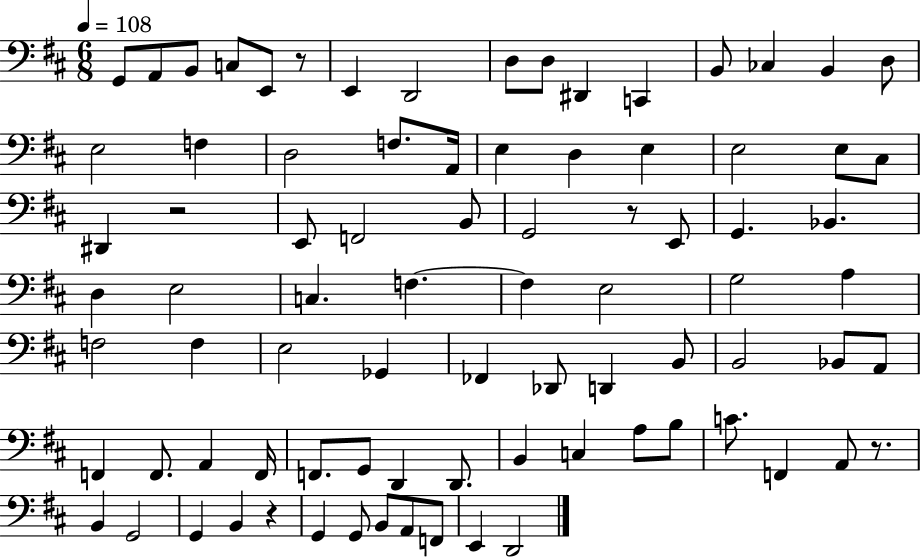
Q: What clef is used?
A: bass